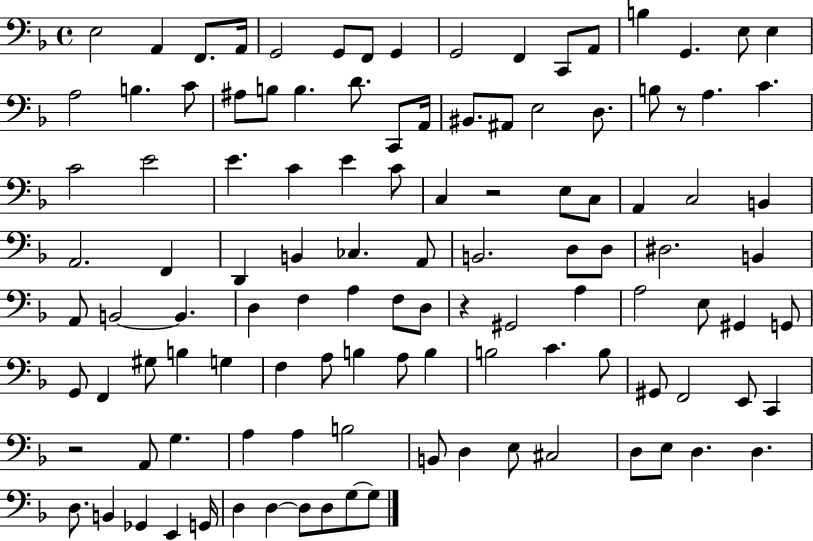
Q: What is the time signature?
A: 4/4